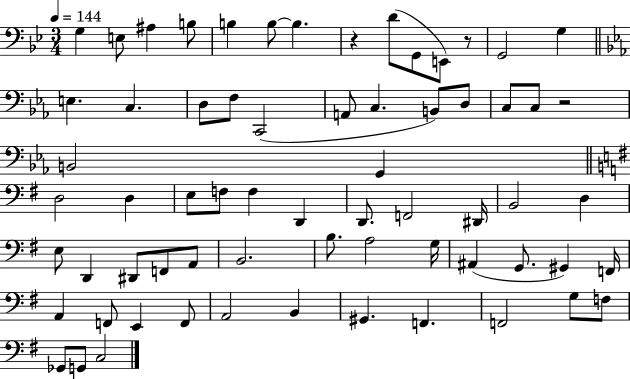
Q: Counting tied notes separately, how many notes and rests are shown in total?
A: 66